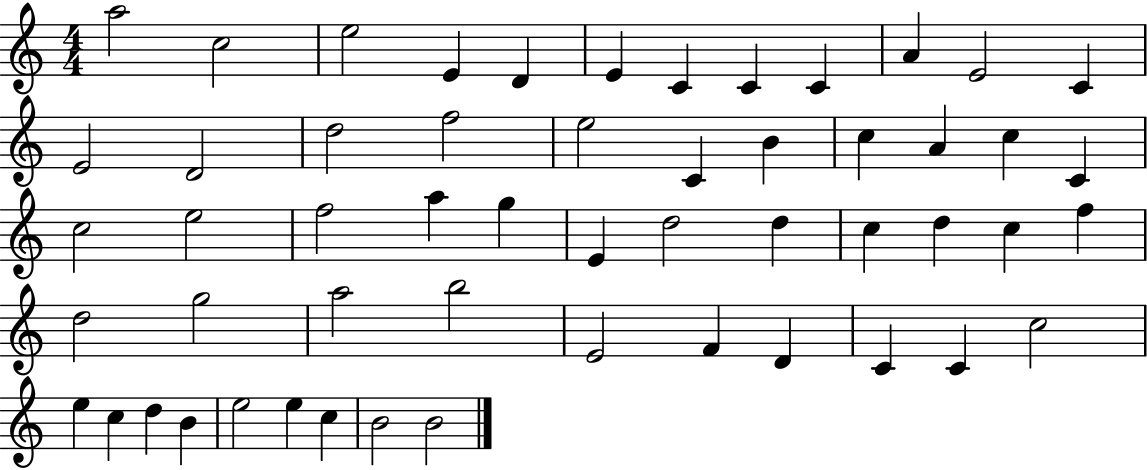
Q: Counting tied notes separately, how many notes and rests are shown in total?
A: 54